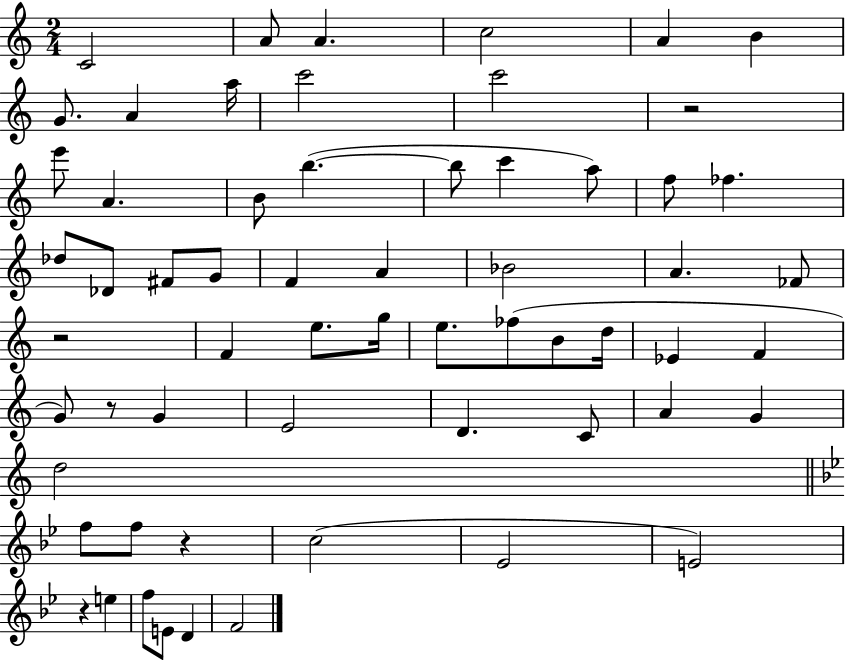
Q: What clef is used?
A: treble